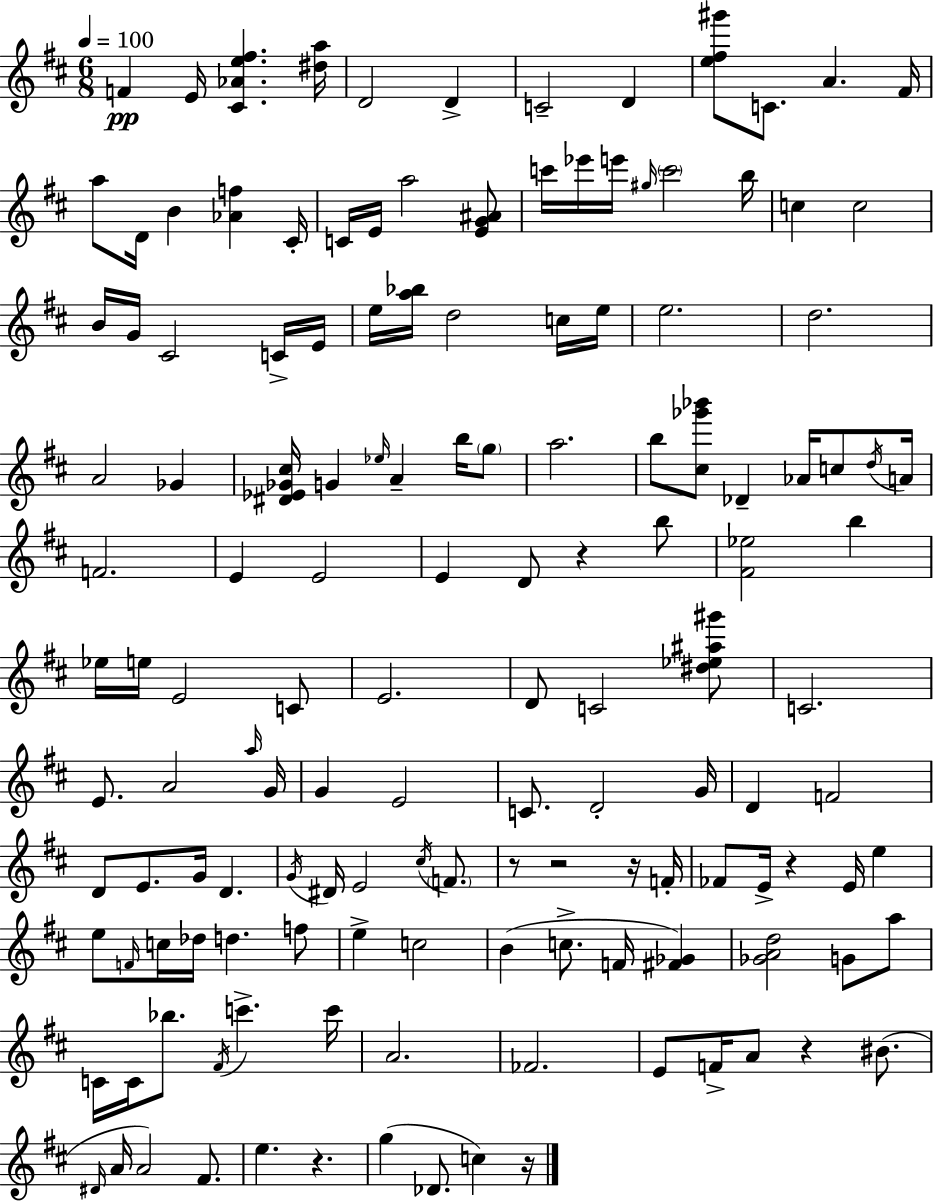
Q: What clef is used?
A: treble